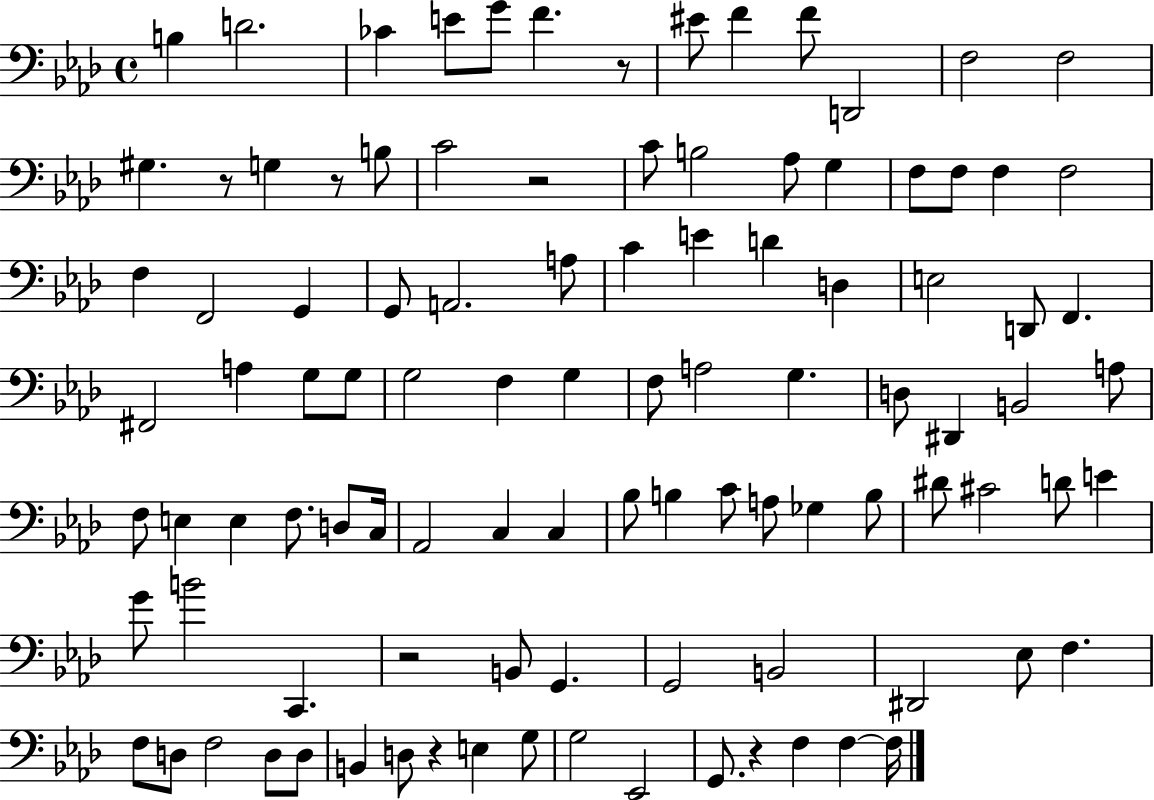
{
  \clef bass
  \time 4/4
  \defaultTimeSignature
  \key aes \major
  b4 d'2. | ces'4 e'8 g'8 f'4. r8 | eis'8 f'4 f'8 d,2 | f2 f2 | \break gis4. r8 g4 r8 b8 | c'2 r2 | c'8 b2 aes8 g4 | f8 f8 f4 f2 | \break f4 f,2 g,4 | g,8 a,2. a8 | c'4 e'4 d'4 d4 | e2 d,8 f,4. | \break fis,2 a4 g8 g8 | g2 f4 g4 | f8 a2 g4. | d8 dis,4 b,2 a8 | \break f8 e4 e4 f8. d8 c16 | aes,2 c4 c4 | bes8 b4 c'8 a8 ges4 b8 | dis'8 cis'2 d'8 e'4 | \break g'8 b'2 c,4. | r2 b,8 g,4. | g,2 b,2 | dis,2 ees8 f4. | \break f8 d8 f2 d8 d8 | b,4 d8 r4 e4 g8 | g2 ees,2 | g,8. r4 f4 f4~ f16 | \break \bar "|."
}